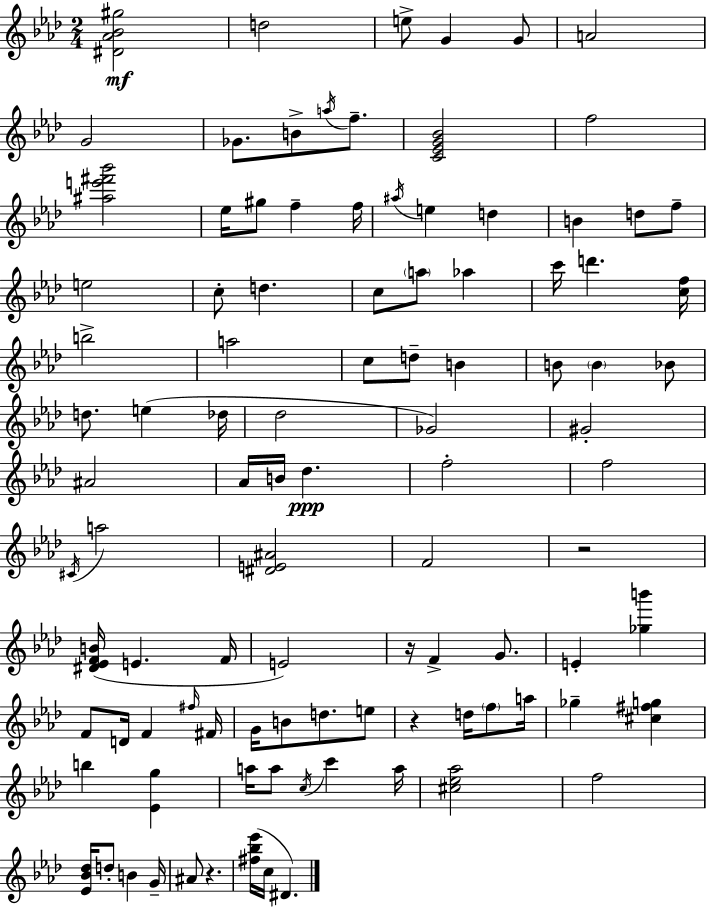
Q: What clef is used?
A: treble